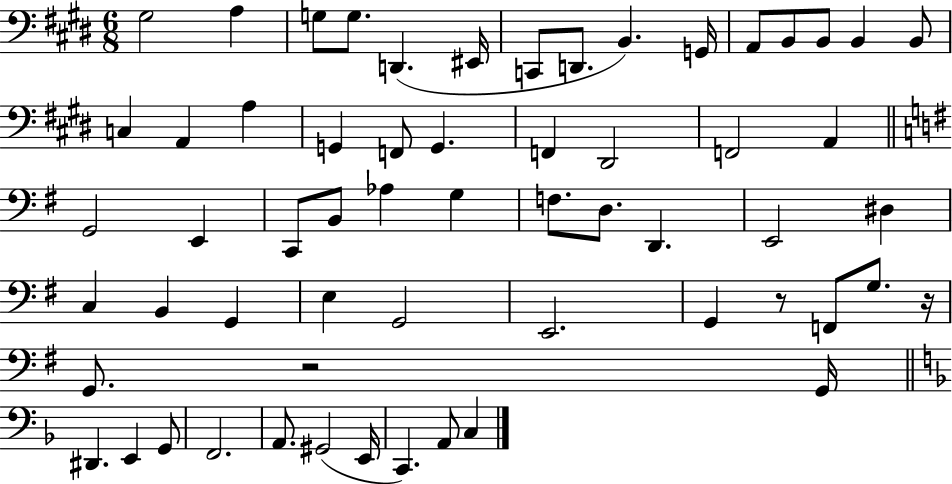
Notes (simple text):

G#3/h A3/q G3/e G3/e. D2/q. E#2/s C2/e D2/e. B2/q. G2/s A2/e B2/e B2/e B2/q B2/e C3/q A2/q A3/q G2/q F2/e G2/q. F2/q D#2/h F2/h A2/q G2/h E2/q C2/e B2/e Ab3/q G3/q F3/e. D3/e. D2/q. E2/h D#3/q C3/q B2/q G2/q E3/q G2/h E2/h. G2/q R/e F2/e G3/e. R/s G2/e. R/h G2/s D#2/q. E2/q G2/e F2/h. A2/e. G#2/h E2/s C2/q. A2/e C3/q